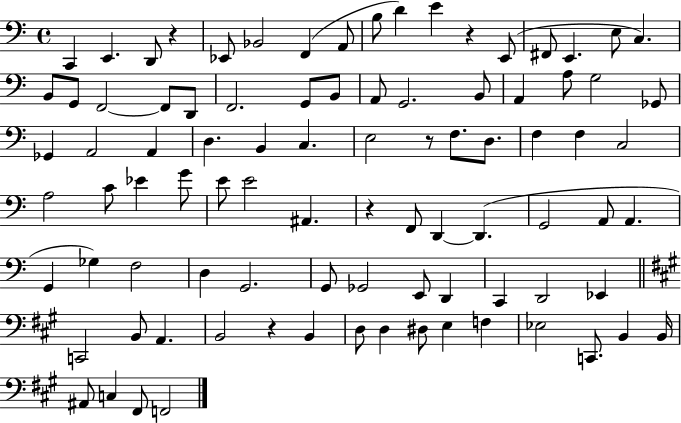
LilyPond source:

{
  \clef bass
  \time 4/4
  \defaultTimeSignature
  \key c \major
  c,4 e,4. d,8 r4 | ees,8 bes,2 f,4( a,8 | b8 d'4) e'4 r4 e,8( | fis,8 e,4. e8 c4.) | \break b,8 g,8 f,2~ f,8 d,8 | f,2. g,8 b,8 | a,8 g,2. b,8 | a,4 a8 g2 ges,8 | \break ges,4 a,2 a,4 | d4. b,4 c4. | e2 r8 f8. d8. | f4 f4 c2 | \break a2 c'8 ees'4 g'8 | e'8 e'2 ais,4. | r4 f,8 d,4~ d,4.( | g,2 a,8 a,4. | \break g,4 ges4) f2 | d4 g,2. | g,8 ges,2 e,8 d,4 | c,4 d,2 ees,4 | \break \bar "||" \break \key a \major c,2 b,8 a,4. | b,2 r4 b,4 | d8 d4 dis8 e4 f4 | ees2 c,8. b,4 b,16 | \break ais,8 c4 fis,8 f,2 | \bar "|."
}